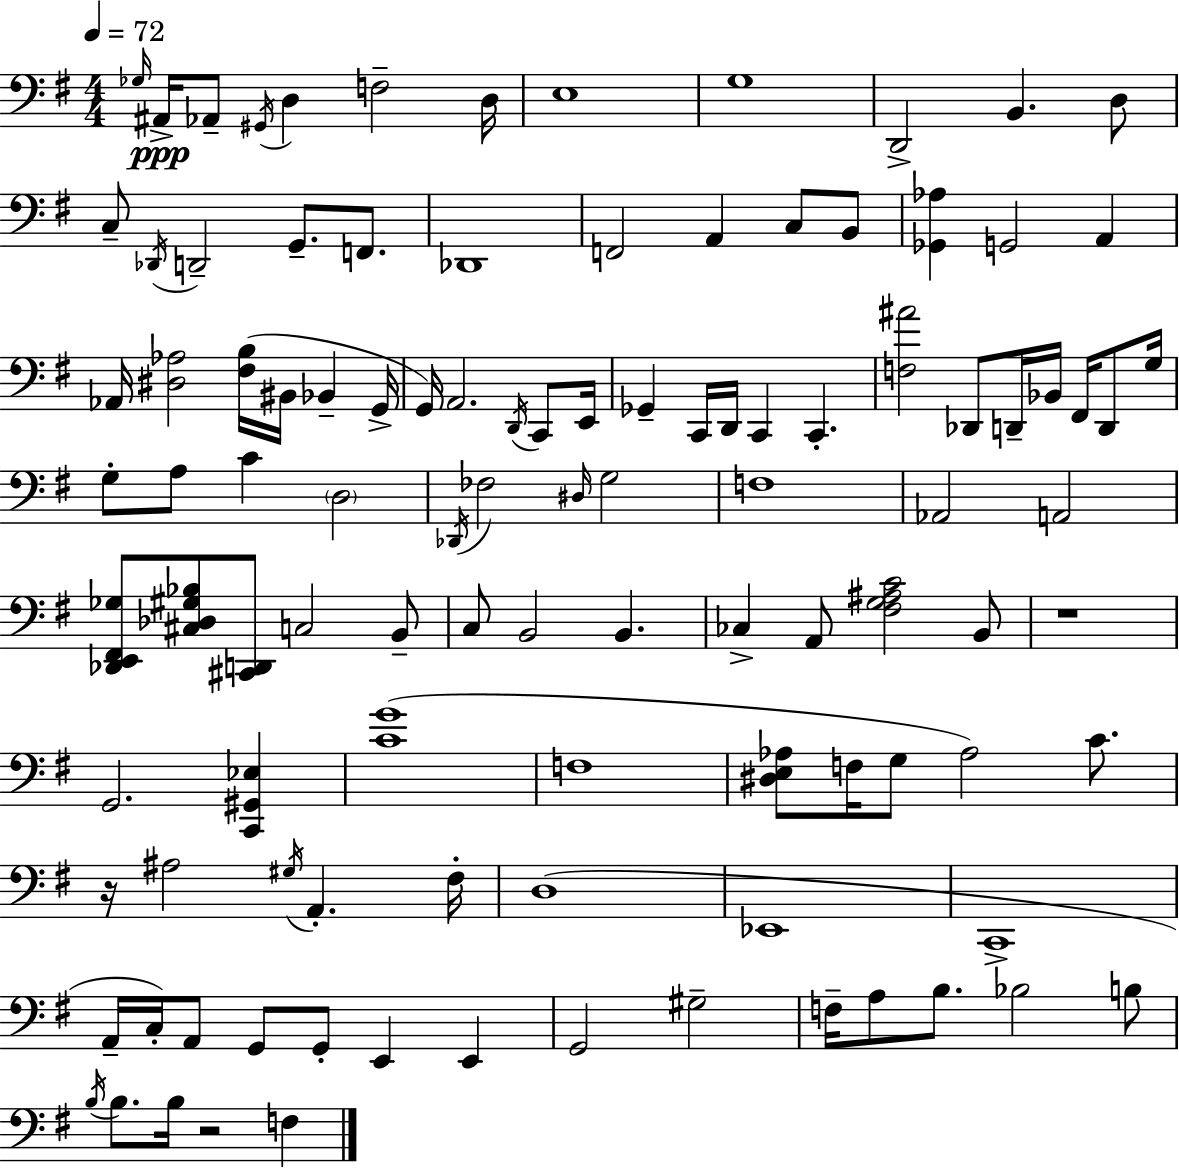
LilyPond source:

{
  \clef bass
  \numericTimeSignature
  \time 4/4
  \key e \minor
  \tempo 4 = 72
  \grace { ges16 }\ppp ais,16-> aes,8-- \acciaccatura { gis,16 } d4 f2-- d16 | e1 | g1 | d,2-> b,4. d8 | \break c8-- \acciaccatura { des,16 } d,2-- g,8.-- f,8. | des,1 | f,2 a,4 c8 b,8 | <ges, aes>4 g,2 a,4 | \break aes,16 <dis aes>2 <fis b>16( bis,16 bes,4-- g,16-> | g,16) a,2. \acciaccatura { d,16 } c,8 e,16 | ges,4-- c,16 d,16 c,4 c,4.-. | <f ais'>2 des,8 d,16-- bes,16 fis,16 d,8 g16 | \break g8-. a8 c'4 \parenthesize d2 | \acciaccatura { des,16 } fes2 \grace { dis16 } g2 | f1 | aes,2 a,2 | \break <des, e, fis, ges>8 <cis des gis bes>8 <cis, d,>8 c2 b,8-- | c8 b,2 b,4. | ces4-> a,8 <fis g ais c'>2 b,8 | r1 | \break g,2. <c, gis, ees>4 | <c' g'>1( | f1 | <dis e aes>8 f16 g8 aes2) c'8. | \break r16 ais2 \acciaccatura { gis16 } a,4.-. fis16-. | d1( | ees,1 | c,1-> | \break a,16-- c16-.) a,8 g,8 g,8-. e,4 e,4 | g,2 gis2-- | f16-- a8 b8. bes2 b8 | \acciaccatura { b16 } b8. b16 r2 f4 | \break \bar "|."
}